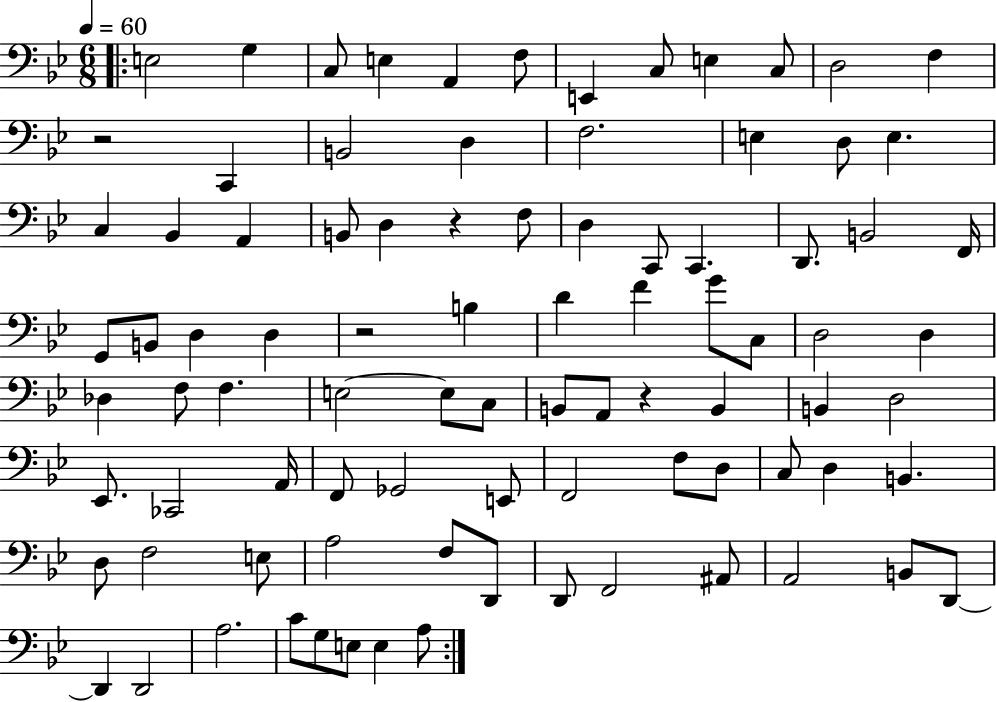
{
  \clef bass
  \numericTimeSignature
  \time 6/8
  \key bes \major
  \tempo 4 = 60
  \repeat volta 2 { \bar ".|:" e2 g4 | c8 e4 a,4 f8 | e,4 c8 e4 c8 | d2 f4 | \break r2 c,4 | b,2 d4 | f2. | e4 d8 e4. | \break c4 bes,4 a,4 | b,8 d4 r4 f8 | d4 c,8 c,4. | d,8. b,2 f,16 | \break g,8 b,8 d4 d4 | r2 b4 | d'4 f'4 g'8 c8 | d2 d4 | \break des4 f8 f4. | e2~ e8 c8 | b,8 a,8 r4 b,4 | b,4 d2 | \break ees,8. ces,2 a,16 | f,8 ges,2 e,8 | f,2 f8 d8 | c8 d4 b,4. | \break d8 f2 e8 | a2 f8 d,8 | d,8 f,2 ais,8 | a,2 b,8 d,8~ | \break d,4 d,2 | a2. | c'8 g8 e8 e4 a8 | }
}